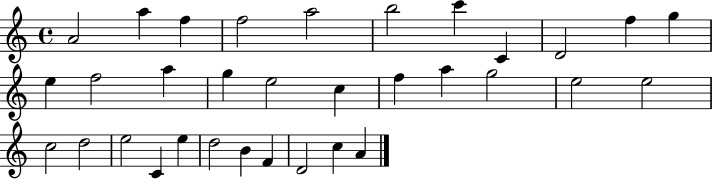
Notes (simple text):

A4/h A5/q F5/q F5/h A5/h B5/h C6/q C4/q D4/h F5/q G5/q E5/q F5/h A5/q G5/q E5/h C5/q F5/q A5/q G5/h E5/h E5/h C5/h D5/h E5/h C4/q E5/q D5/h B4/q F4/q D4/h C5/q A4/q